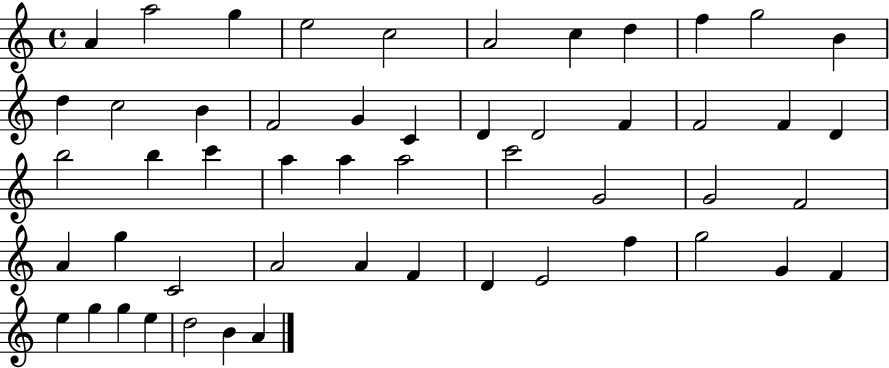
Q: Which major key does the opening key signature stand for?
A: C major